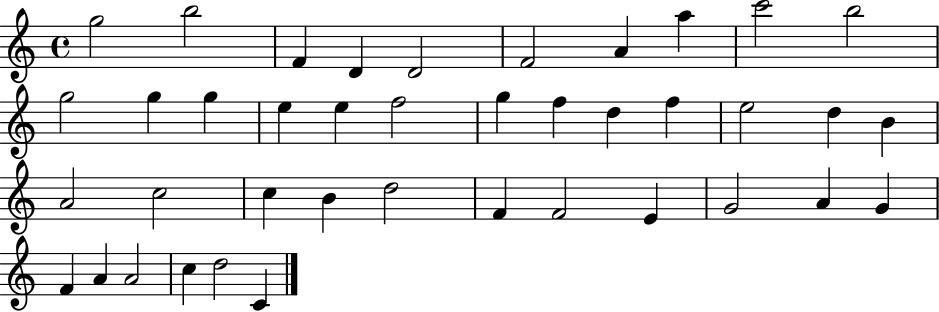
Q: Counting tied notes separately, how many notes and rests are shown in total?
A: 40